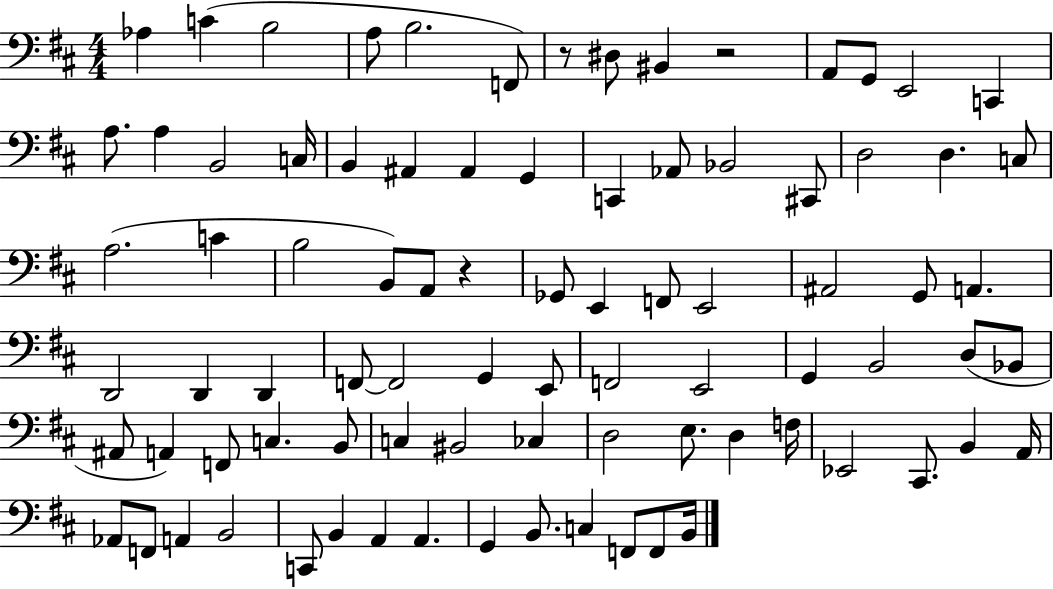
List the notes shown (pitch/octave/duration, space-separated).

Ab3/q C4/q B3/h A3/e B3/h. F2/e R/e D#3/e B#2/q R/h A2/e G2/e E2/h C2/q A3/e. A3/q B2/h C3/s B2/q A#2/q A#2/q G2/q C2/q Ab2/e Bb2/h C#2/e D3/h D3/q. C3/e A3/h. C4/q B3/h B2/e A2/e R/q Gb2/e E2/q F2/e E2/h A#2/h G2/e A2/q. D2/h D2/q D2/q F2/e F2/h G2/q E2/e F2/h E2/h G2/q B2/h D3/e Bb2/e A#2/e A2/q F2/e C3/q. B2/e C3/q B#2/h Cb3/q D3/h E3/e. D3/q F3/s Eb2/h C#2/e. B2/q A2/s Ab2/e F2/e A2/q B2/h C2/e B2/q A2/q A2/q. G2/q B2/e. C3/q F2/e F2/e B2/s